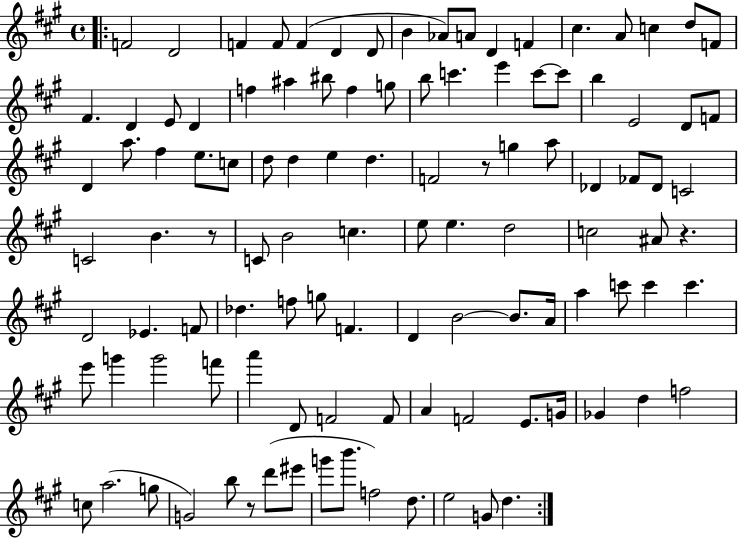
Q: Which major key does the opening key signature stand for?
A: A major